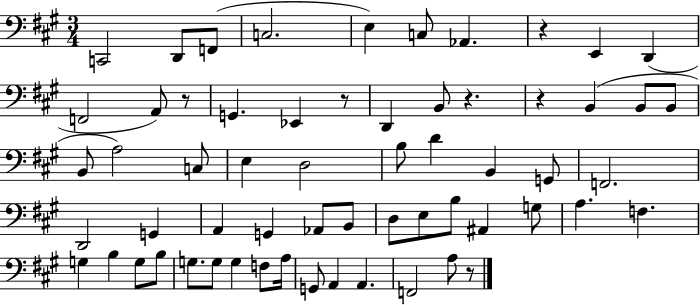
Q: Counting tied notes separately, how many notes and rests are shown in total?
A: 61